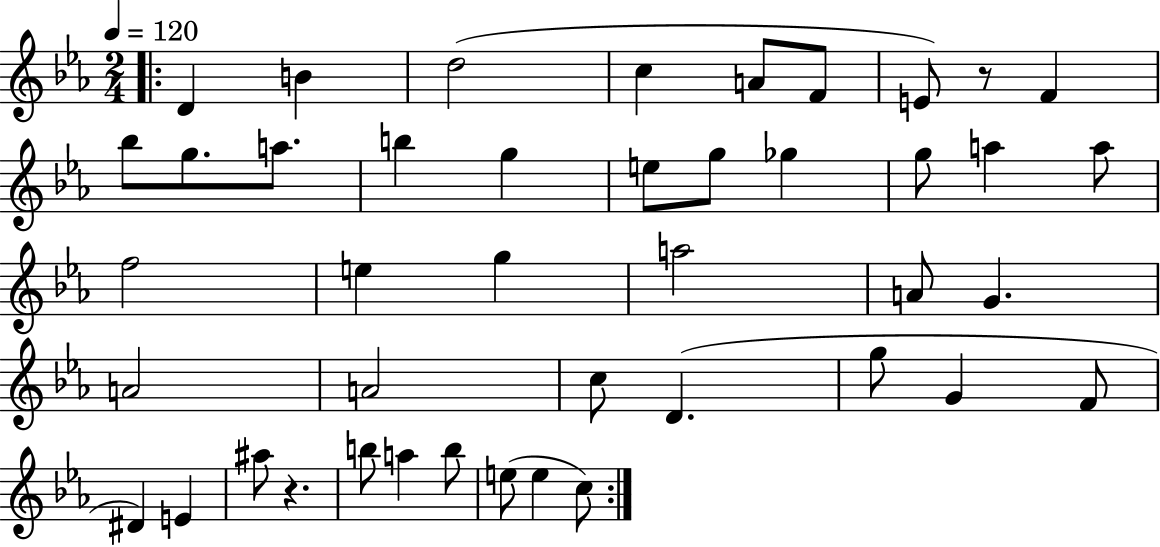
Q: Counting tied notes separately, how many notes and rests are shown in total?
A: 43